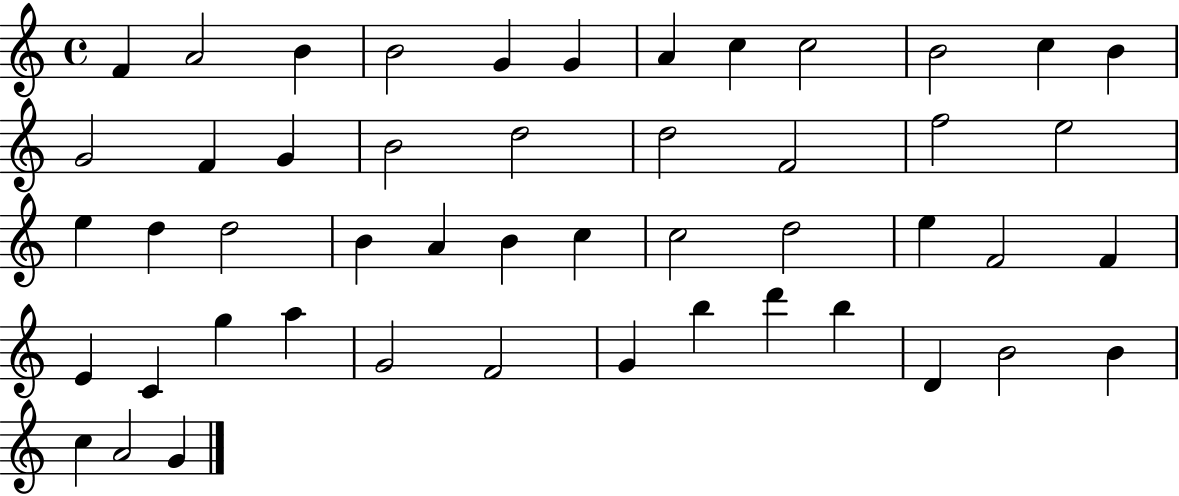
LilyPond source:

{
  \clef treble
  \time 4/4
  \defaultTimeSignature
  \key c \major
  f'4 a'2 b'4 | b'2 g'4 g'4 | a'4 c''4 c''2 | b'2 c''4 b'4 | \break g'2 f'4 g'4 | b'2 d''2 | d''2 f'2 | f''2 e''2 | \break e''4 d''4 d''2 | b'4 a'4 b'4 c''4 | c''2 d''2 | e''4 f'2 f'4 | \break e'4 c'4 g''4 a''4 | g'2 f'2 | g'4 b''4 d'''4 b''4 | d'4 b'2 b'4 | \break c''4 a'2 g'4 | \bar "|."
}